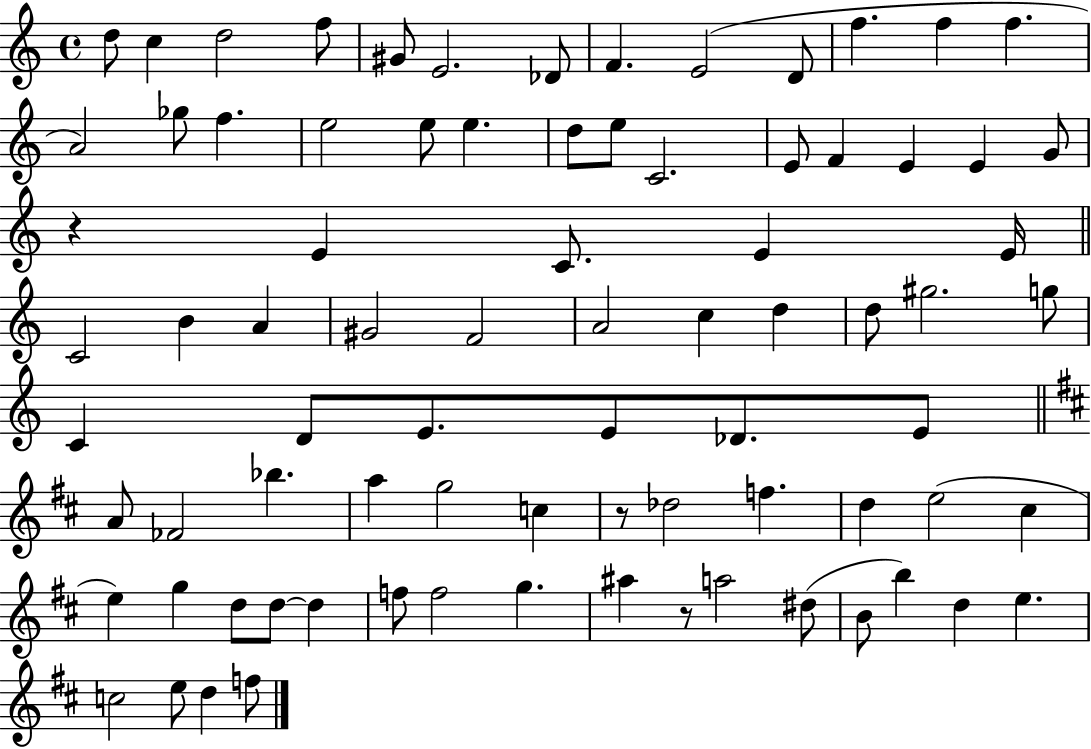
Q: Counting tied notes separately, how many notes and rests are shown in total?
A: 81